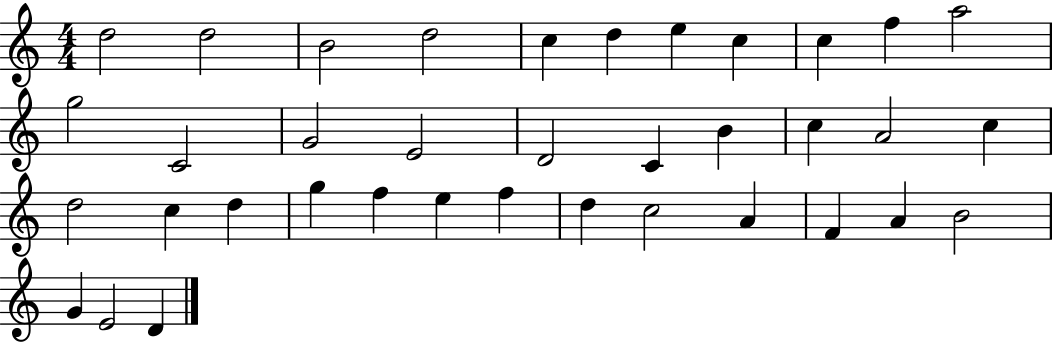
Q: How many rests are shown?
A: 0